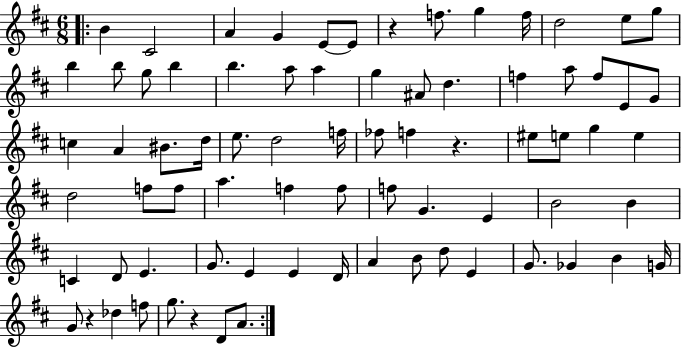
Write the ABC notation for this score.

X:1
T:
M:6/8
L:1/8
K:D
|: B2 C4 | A2 G2 E- E | z2 =f3/2 g2 =f/2 | d4 e g |
b2 b g b2 | b3 a a2 | g2 ^A d3 | =f2 a =f E G |
=c2 A2 ^B3/2 d/2 | e3/2 d4 =f/2 | _f =f2 z3 | ^e =e g2 =e2 |
d4 =f =f | a3 =f2 =f | =f G3 E2 | B4 B2 |
=C2 D E3 | G3/2 E2 E2 D/2 | A2 B d E2 | G3/2 _G2 B2 =G/2 |
G z2 _d2 =f | g3/2 z2 D A3/2 :|